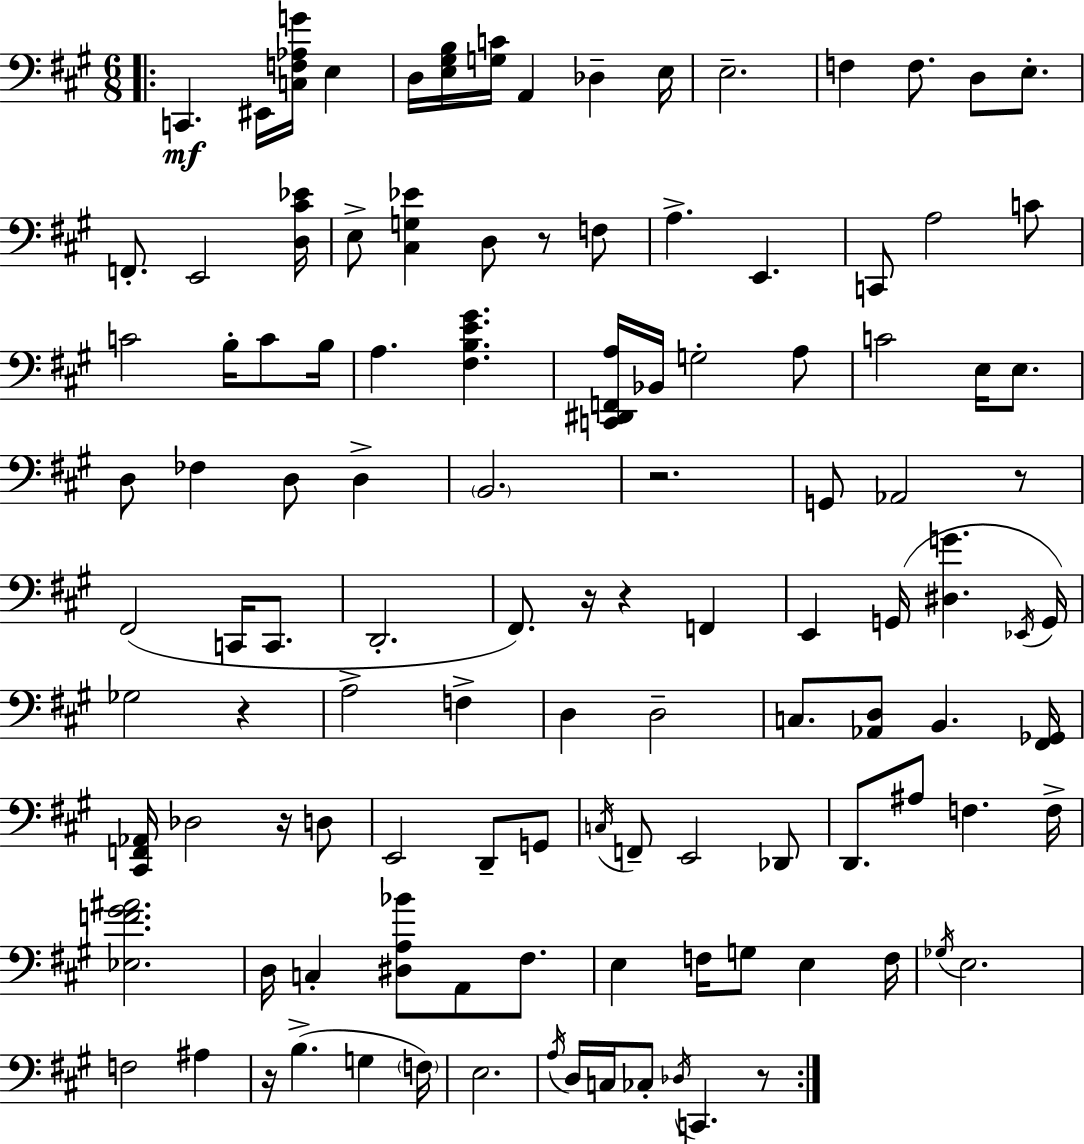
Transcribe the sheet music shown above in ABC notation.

X:1
T:
M:6/8
L:1/8
K:A clef=bass
|: !mf!=C,,3 ^E,,/2 [=C,=F,_A,=G]/2 =E,2 | D,/2 [E,G,B,]/2 [=G,=C]/2 A,,2 !tenuto!_D,2 E,/2 | !tenuto!E,6 | =F,2 =F,3/2 D, .E,3/2 |
.=F,,3/2 E,,4 [D,C_E]/2 | !accent!E, [C,=G,_E]2 D, z =F, | !accent!A,3 E,,3 | =C,, A,4 =C |
=C4 .B,/2 =C B,/2 | A,3 [F,B,EG]3 | [=C,,^D,,=F,,A,]/2 _B,,/2 .=G,4 A, | =C4 E,/2 E,3/2 |
D, _F,2 D, !accent!D,2 | B,,6 | z6 | =G,, _A,,4 z |
(F,,4 =C,,/2 =C,,3/2 | .D,,6 | F,,3/2) z/2 z2 =F,,2 | E,,2 (=G,,/2 [^D,=G]3 {/_E,,/2} =G,,/2) |
_G,4 z2 | !accent!A,4 !accent!=F,2 | D,2 !tenuto!D,4 | =C,3/2 [_A,,D,] B,,3 [F,,_G,,]/2 |
[C,,=F,,_A,,]/2 _D,4 z/2 =D, | E,,4 !tenuto!D,, =G,, | {/=C,/2} !tenuto!=F,, E,,4 _D,, | D,,3/2 ^A, =F,3 !accent!=F,/2 |
[_E,=FG^A]6 | D,/2 .=C,2 [^D,A,_B] A,, F,3/2 | E,2 =F,/2 =G, E,2 =F,/2 | {/_G,/2} E,6 |
=F,4 ^A,2 | z/2 (!accent!B,3 =G,2 =F,/2) | E,6 | {/A,/2} D,/2 =C,/2 ._C, {/_D,/2} =C,,3 z :|